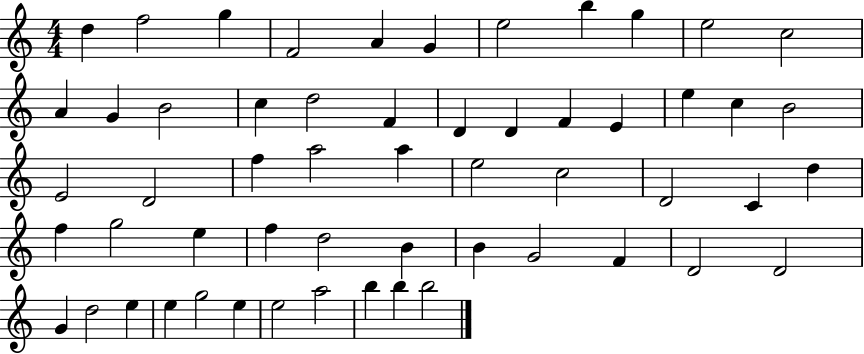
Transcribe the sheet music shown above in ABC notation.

X:1
T:
M:4/4
L:1/8
K:C
d2 f4 g2 | F4 A2 G2 | e4 b2 g2 | e4 c4 |
A2 G2 B4 | c2 d4 F2 | D2 D2 F2 E2 | e2 c2 B4 |
E4 D4 | f2 a4 a2 | e4 c4 | D4 C2 d2 |
f2 g4 e2 | f2 d4 B2 | B2 G4 F2 | D4 D4 |
G2 d4 e2 | e2 g4 e2 | e4 a4 | b2 b2 b4 |]